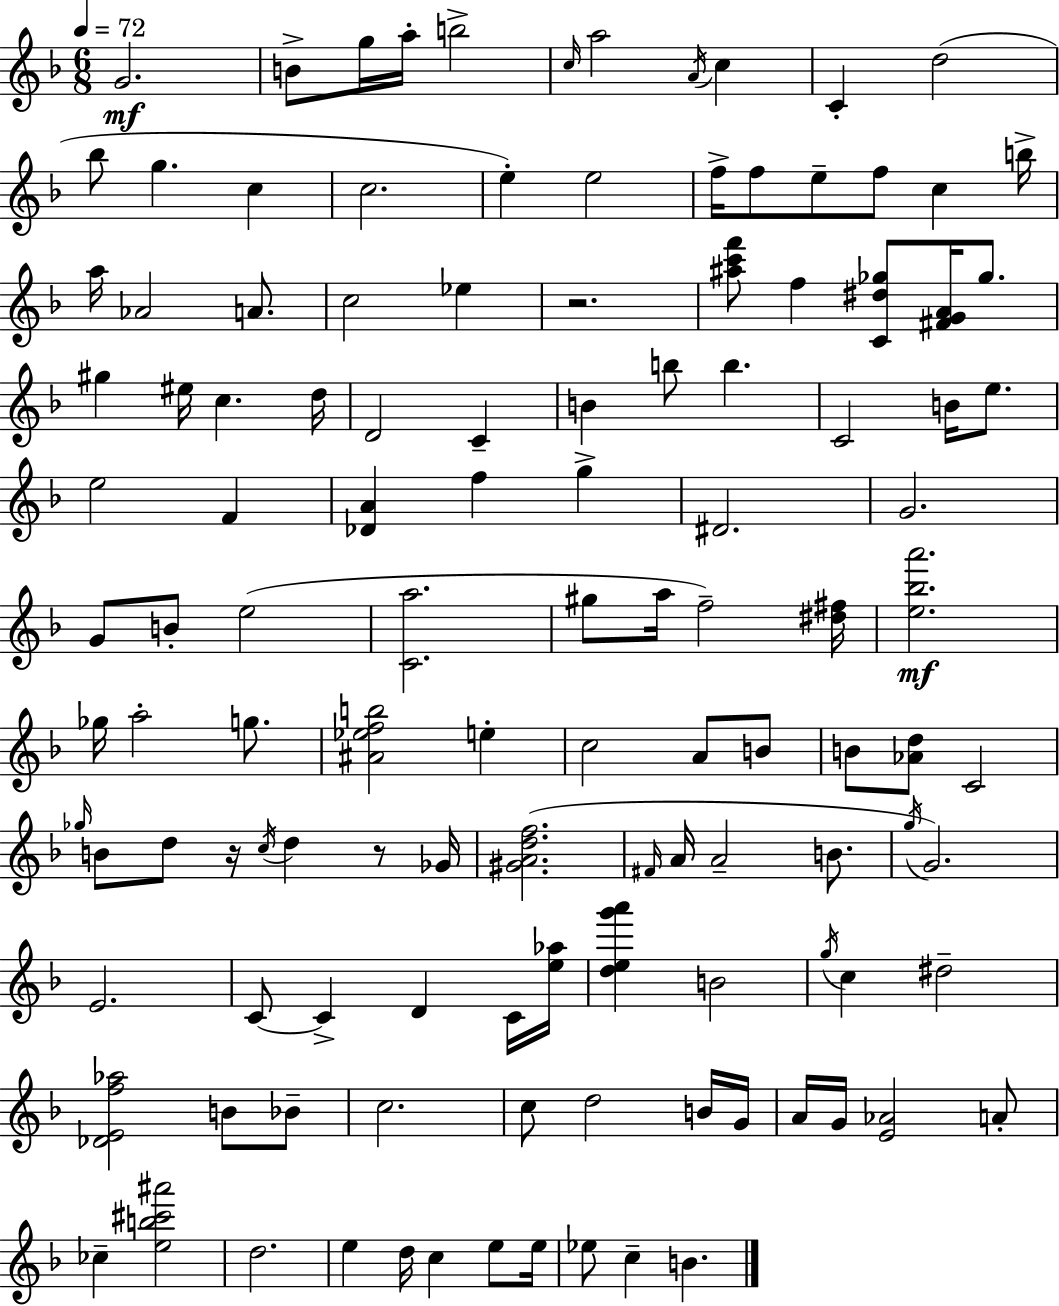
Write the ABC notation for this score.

X:1
T:
M:6/8
L:1/8
Q:1/4=72
K:Dm
!mf!G6 | !accent!=B g/2 .a/2 !accent!=b4 | {c/2} a4 {/A/2} c2 | .C2 (d4 |
b g3 c2 | c6 | .e2) e4 | !accent!f/2 f !tenuto!e f c2 !accent!=b/2 |
a/2 _A4 =A3/2 | c4 _e2 | z6 | [^ac'f'] f2 [C^d_g] [^F=G=A]/2 _g3/2 |
^g2 ^e/2 c3 d/2 | D4 !tenuto!C2 | =B2 =b =b3 | C4 =B/2 e3/2 |
e4 F2 | [_DA]2 f2 !accent!g2 | ^D6 | G6 |
G .=B (e4 | [Ca]6 | ^g a/2 !tenuto!f4) [^d^f]/2 | !mf![eba']6 |
_g/2 .a4 =g3/2 | [^A_ef=b]4 .=e2 | c4 A =B | =B [_Ad] C4 |
{_g/2} =B d z/2 {/c/2} d2 z _G/2 | ([^GAdf]6 | {^F/2} A/2 !tenuto!A4 =B3/2 | {/g/2} G6) |
E6 | C- !accent!C2 D2 C/2 [e_a]/2 | [deg'a']2 =B4 | {/g/2} c2 !tenuto!^d4 |
[_DEf_a]4 =B !tenuto!_B | c6 | c d4 =B/2 G/2 | A/2 G/2 [E_A]4 .=A |
!tenuto!_c2 [e=b^c'^a']4 | d6 | e2 d/2 c2 e e/2 | _e !tenuto!c2 =B3 |]